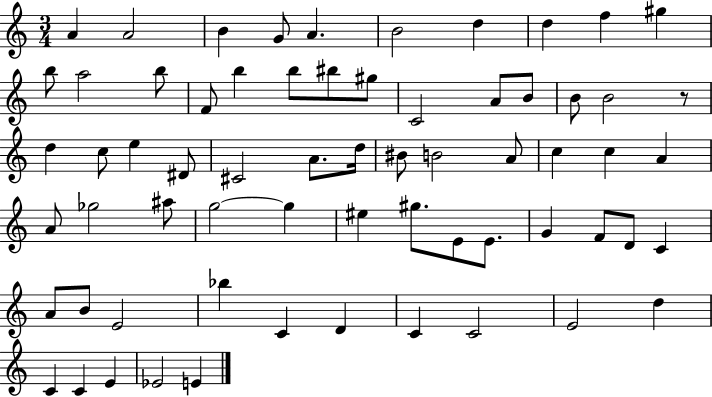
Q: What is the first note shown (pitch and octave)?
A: A4